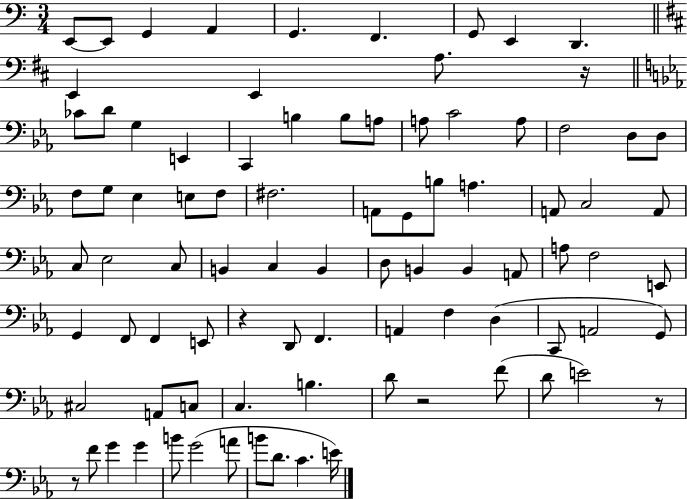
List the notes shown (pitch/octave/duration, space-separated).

E2/e E2/e G2/q A2/q G2/q. F2/q. G2/e E2/q D2/q. E2/q E2/q A3/e. R/s Cb4/e D4/e G3/q E2/q C2/q B3/q B3/e A3/e A3/e C4/h A3/e F3/h D3/e D3/e F3/e G3/e Eb3/q E3/e F3/e F#3/h. A2/e G2/e B3/e A3/q. A2/e C3/h A2/e C3/e Eb3/h C3/e B2/q C3/q B2/q D3/e B2/q B2/q A2/e A3/e F3/h E2/e G2/q F2/e F2/q E2/e R/q D2/e F2/q. A2/q F3/q D3/q C2/e A2/h G2/e C#3/h A2/e C3/e C3/q. B3/q. D4/e R/h F4/e D4/e E4/h R/e R/e F4/e G4/q G4/q B4/e G4/h A4/e B4/e D4/e. C4/q. E4/s